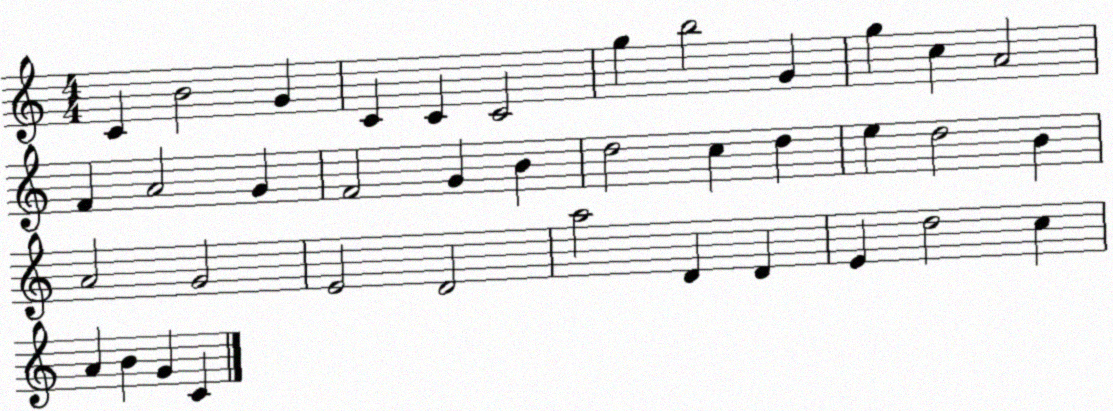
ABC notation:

X:1
T:
M:4/4
L:1/8
K:C
C2 B4 G2 | C2 C2 C4 | g2 b4 G2 | g2 c2 A4 |
F2 A4 G2 | F4 G2 B2 | d4 c2 d2 | e2 d4 B2 |
A4 G4 | E4 D4 | a4 D2 D2 | E2 d4 c2 |
A2 B2 G2 C2 |]